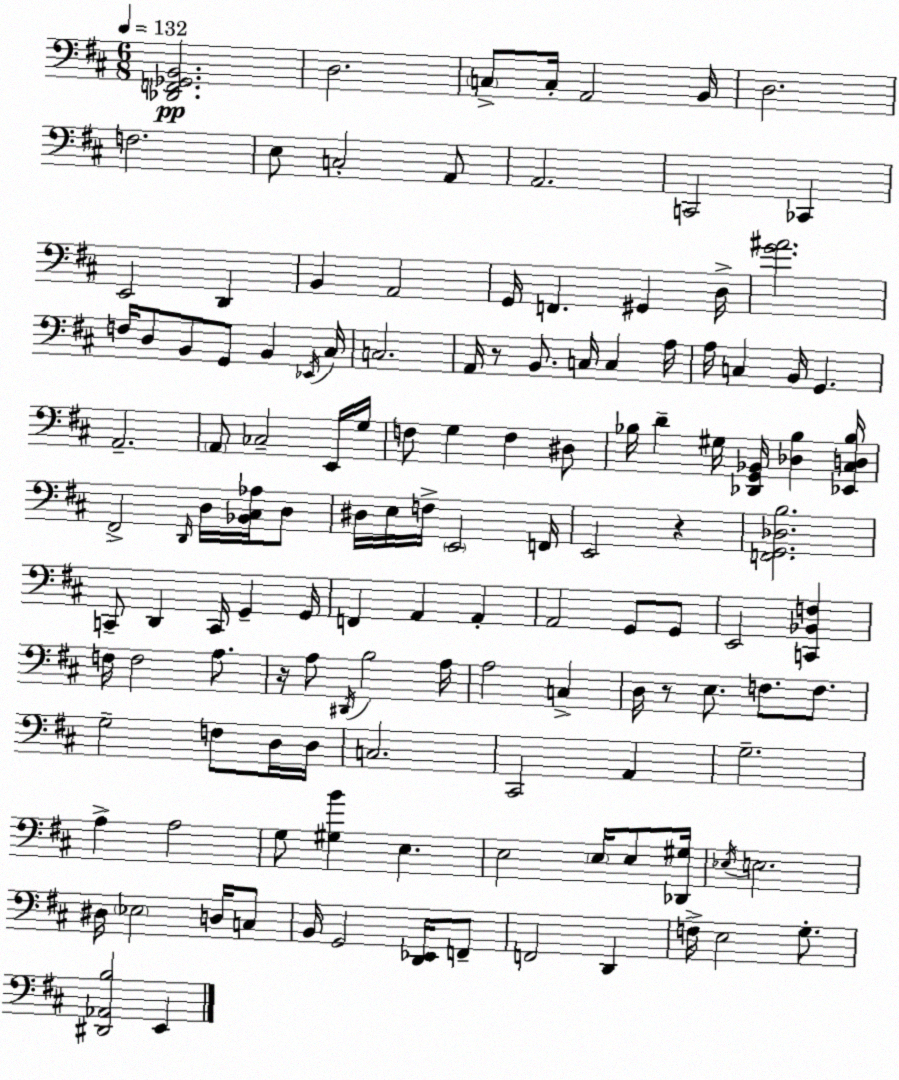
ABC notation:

X:1
T:
M:6/8
L:1/8
Q:1/4=132
K:D clef=bass
!pp![_D,,=F,,_G,,B,,]6 | D,6 | !accent!=C, .=C,/2 A,,4 B,,/2 | D,6 |
=F,6 | E, .=C,4 A,, | A,,6 | =C,,4 _C,,2 |
E,,4 D,,2 | B,,2 A,,4 | G,,/2 =F,,3 ^G,,2 !accent!D,/2 | [G^A]6 |
=F,/2 D, B,, G,, B,,2 {/_E,,/2} C,/2 | =C,6 | A,,/2 z B,,3/2 =C,/2 =C,2 A,/2 | A,/2 =C,2 B,,/2 G,,3 |
!tenuto!A,,6 | A,, !tenuto!_C,4 E,,/2 G,/2 | =F, G,2 =F,2 ^D, | _B,/2 !tenuto!D2 ^G,/2 [_D,,=G,,_B,,]/2 [_D,_B,]2 [_E,,C,=D,_B,]/2 |
!accent!F,,4 {D,,/2} D,/2 [_B,,C,_A,]/2 D, | ^D,/2 E,/2 !accent!=F,/2 E,,4 =F,,/2 | E,,4 z2 | [=F,,G,,_D,B,]6 |
!tenuto!=C,, D,,2 =C,,/2 !tenuto!G,,2 G,,/2 | =F,,2 A,,2 .A,,2 | A,,4 G,, G,, | E,,4 [=C,,_B,,=F,]2 |
=F,/2 =F,4 A,3/2 | z/2 A, {/^D,,/2} B,4 A,/2 | A,4 !accent!=C,2 | D,/2 z E,3/2 =F,3/2 =F,3/2 |
!tenuto!G,4 =F, D,/2 D,/2 | =C,6 | C,,4 A,,2 | !tenuto!G,6 |
!accent!A,2 A,4 | G, [^G,B]2 E,3 | E,4 E,/2 E, [_D,,^G,]/2 | {/_E,/2} =E,6 |
^D,/2 _E,4 =D,/2 =C, | B,,/2 G,,4 [D,,_E,,]/2 !tenuto!=F,, | =F,,4 D,,2 | !accent!=F,/2 E,4 .G,3/2 |
[^D,,_A,,B,]4 E,,2 |]